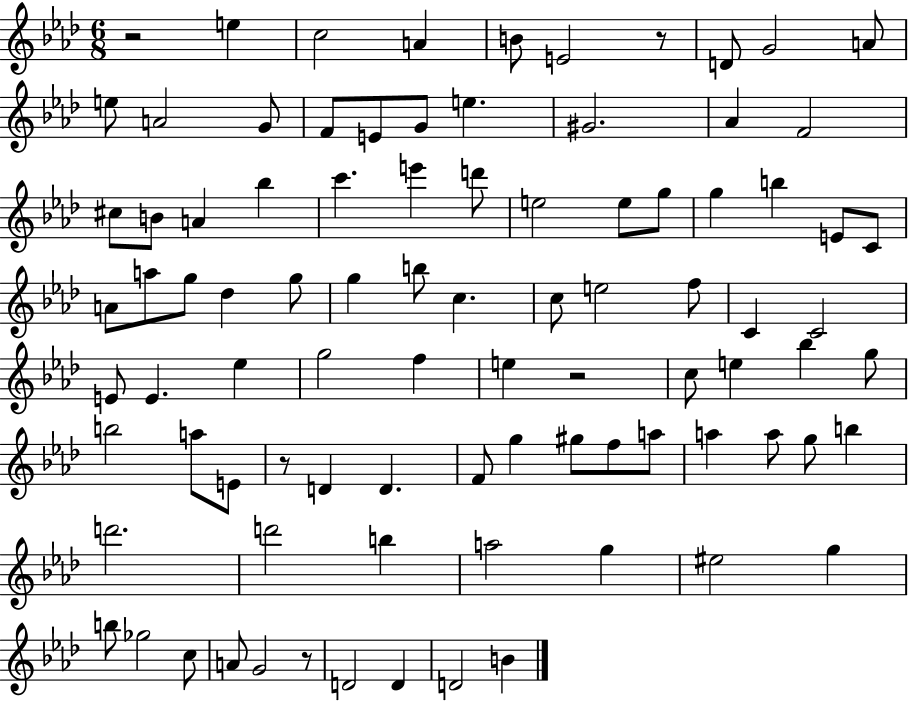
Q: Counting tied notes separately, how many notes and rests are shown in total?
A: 90